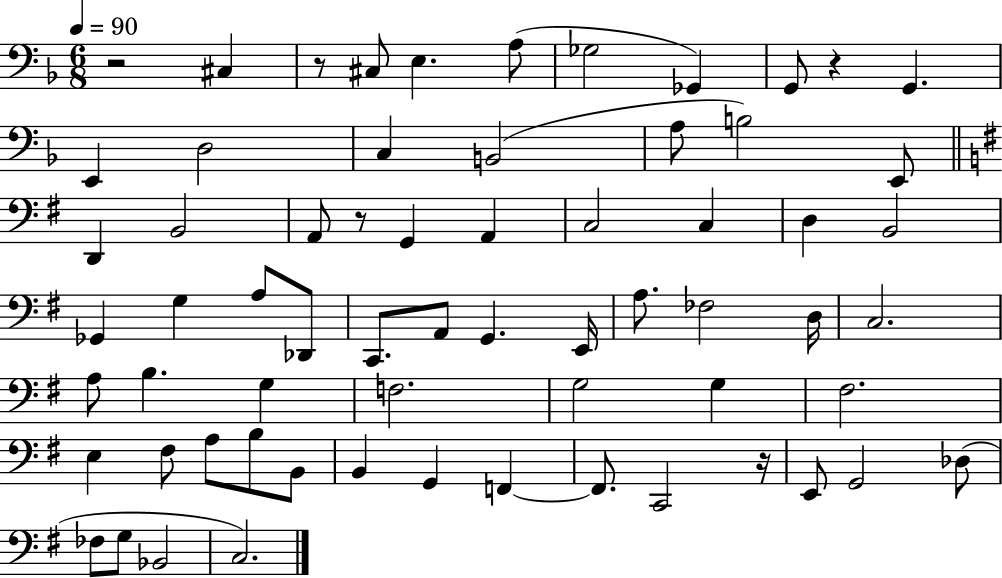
{
  \clef bass
  \numericTimeSignature
  \time 6/8
  \key f \major
  \tempo 4 = 90
  r2 cis4 | r8 cis8 e4. a8( | ges2 ges,4) | g,8 r4 g,4. | \break e,4 d2 | c4 b,2( | a8 b2) e,8 | \bar "||" \break \key e \minor d,4 b,2 | a,8 r8 g,4 a,4 | c2 c4 | d4 b,2 | \break ges,4 g4 a8 des,8 | c,8. a,8 g,4. e,16 | a8. fes2 d16 | c2. | \break a8 b4. g4 | f2. | g2 g4 | fis2. | \break e4 fis8 a8 b8 b,8 | b,4 g,4 f,4~ | f,8. c,2 r16 | e,8 g,2 des8( | \break fes8 g8 bes,2 | c2.) | \bar "|."
}